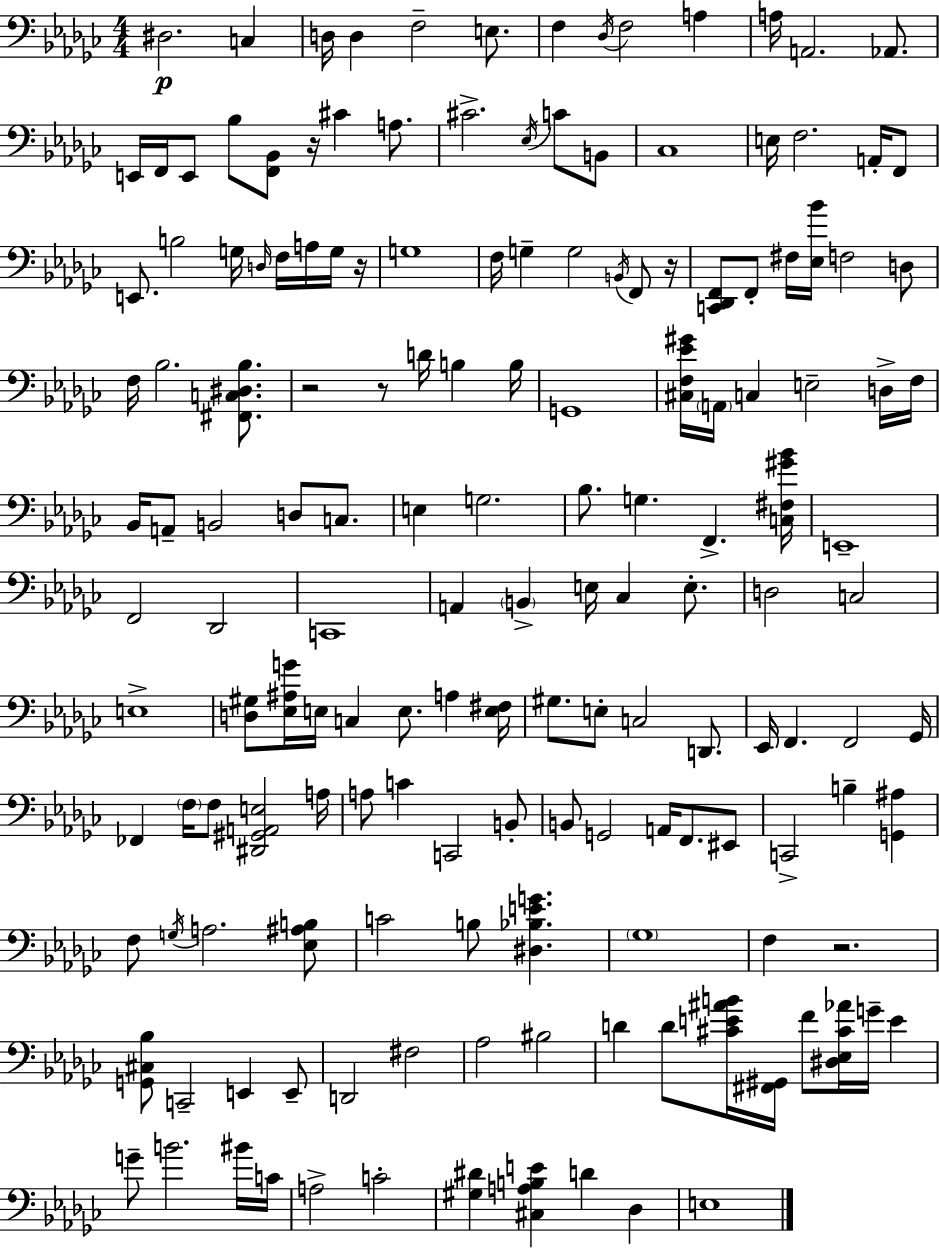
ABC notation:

X:1
T:
M:4/4
L:1/8
K:Ebm clef=bass
!p!^D,6 =C,2 | =D,/2 =D,2 !tenuto!F,4 =E,3/2 | F,2 {/D,/2} F,4 =A,2 | =A,/2 =A,,6 _A,,3/2 |
=E,,/2 F,,/2 =E,, B, [F,,B,,] z/2 ^C2 =A,3/2 | !accent!^C6 {/E,/2} =C =B,, | C,8 | =E,/2 F,6 .=A,,/2 F,, |
=E,,3/2 =B,4 =G,/2 {=D,/2} F,/2 =A,/2 =G,/2 z/2 | =G,8 | F,/2 !tenuto!=G,2 =G,4 {/=B,,/2} F,, z/2 | [=C,,D,,F,,] .F,, ^F,/2 [E,B]/2 =F,4 =D, |
F,/2 B,6 [^F,,=C,^D,B,]3/2 | z4 z =D/2 =B,2 =B,/2 | =G,,8 | [^C,F,E^G]/2 =A,,/2 =C,2 !tenuto!=E,4 !accent!=D,/2 F,/2 |
B,,/2 !tenuto!=A,, =B,,4 =D, =C,3/2 | =E,2 =G,6 | B,3/2 =G,3 !accent!F,,3 [=C,^F,^GB]/2 | !tenuto!=E,,8 |
F,,4 D,,4 | =C,,8 | =A,,2 !accent!=B,,2 =E,/2 C,2 .=E,3/2 | =D,4 =C,4 |
!accent!=E,8 | [=D,^G,] [E,^A,=G]/2 =E,/2 =C,2 =E,3/2 =A,2 [=E,^F,]/2 | ^G,3/2 .=E, =C,4 =D,,3/2 | E,,/2 F,,3 F,,4 G,,/2 |
_F,,2 =F,/2 =F, [^D,,^G,,=A,,=E,]4 =A,/2 | =A, =C2 =C,,4 .=B,, | =B,, =G,,4 =A,,/2 F,,3/2 ^E,, | !accent!=C,,4 !tenuto!=B,2 [=G,,^A,]2 |
F, {/=G,/2} =A,6 [E,^A,=B,] | =C4 =B, [^D,_B,=E=G]3 | G,8 | F,2 z6 |
[=G,,^C,B,] !tenuto!=C,,4 =E,,2 !tenuto!=E,, | =D,,4 ^F,4 | A,4 ^B,4 | =D2 =D [^C=E^A=B]/2 [^F,,^G,,]/2 =F [^D,_E,^C_A]/2 !tenuto!=G/2 =E2 |
!tenuto!=G =B6 ^B/2 =C/2 | !accent!=A,4 .=C4 | [^G,^D]2 [^C,=A,=B,=E]2 =D2 _D,2 | =E,8 |]